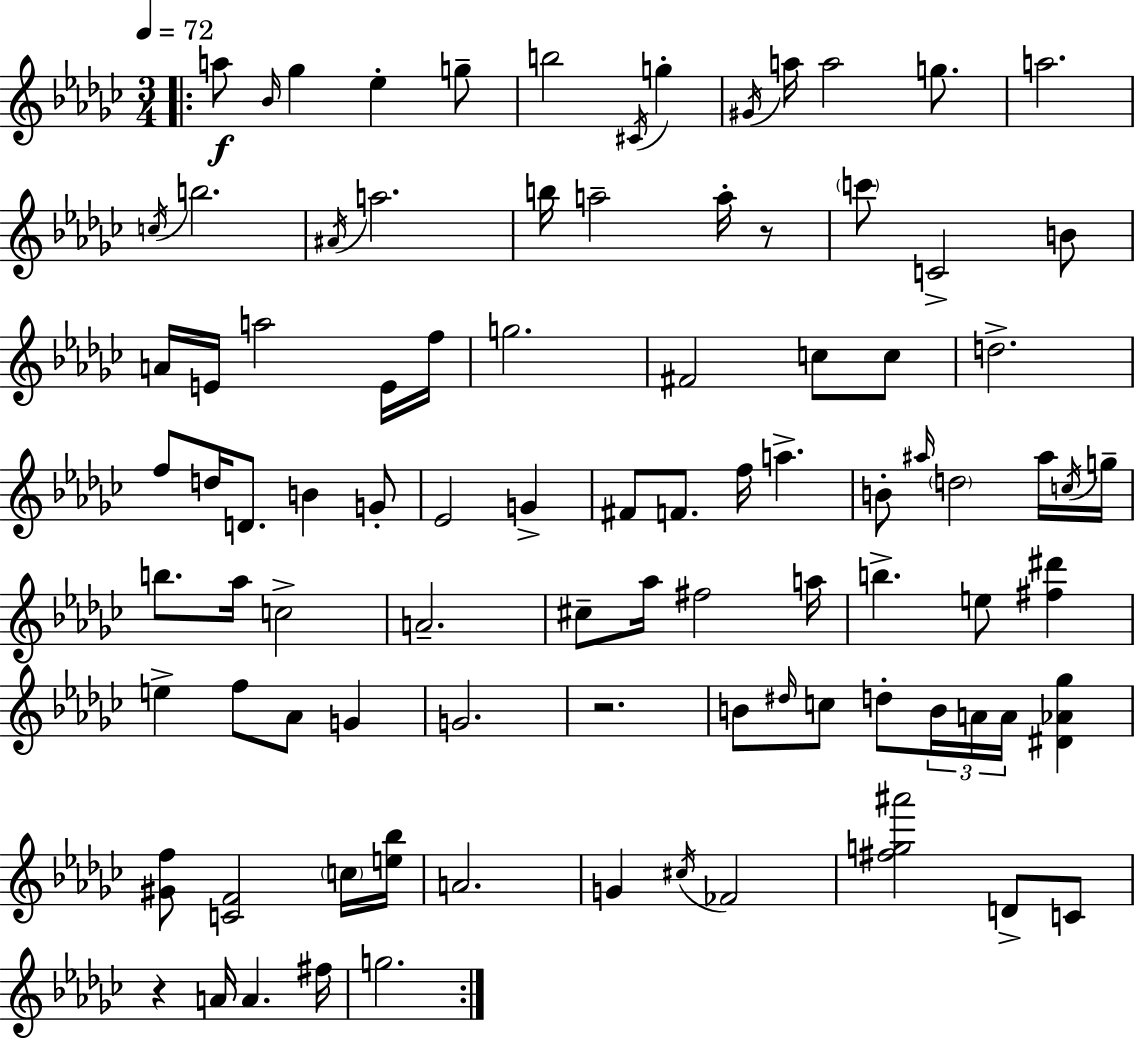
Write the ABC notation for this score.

X:1
T:
M:3/4
L:1/8
Q:1/4=72
K:Ebm
|: !f!=a {B/2} g2 .e2 !tenuto!=g | =b4 {/^C/2} .=g2 | {/^G/2} =a/2 =a4 =g3/2 | =a6 |
{/=c/2} =b6 | {/^A/2} =a6 | =b/2 !tenuto!=a4 .=a/2 z | =c' !accent!=C4 =B |
=A/2 =E/2 =a4 =E/2 f/2 | =g6 | ^F4 =c =c | !accent!=d6 |
f =d/2 =D3/2 =B2 .=G | E4 !accent!=G2 | ^F =F3/2 =f/2 !accent!=a3 | .=B {^a/2} =d4 ^a/2 {/=c/2} !tenuto!=g/2 |
=b3/2 a/2 !accent!=c4 | !tenuto!=A6 | !tenuto!^c a/2 ^f4 =a/2 | !accent!=b3 =e [^f^d']2 |
!accent!=e2 f A =G2 | =G6 | z6 | =B {^d/2} =c .=d (3=B/2 =A/2 =A/2 [^D_Ag]2 |
[^Gf] [=CF]4 =c/2 [=eb]/2 | =A6 | =G2 {/^c/2} _F4 | [^f=g^a']4 !accent!=D =C |
z2 =A/2 =A3 ^f/2 | =g6 :|